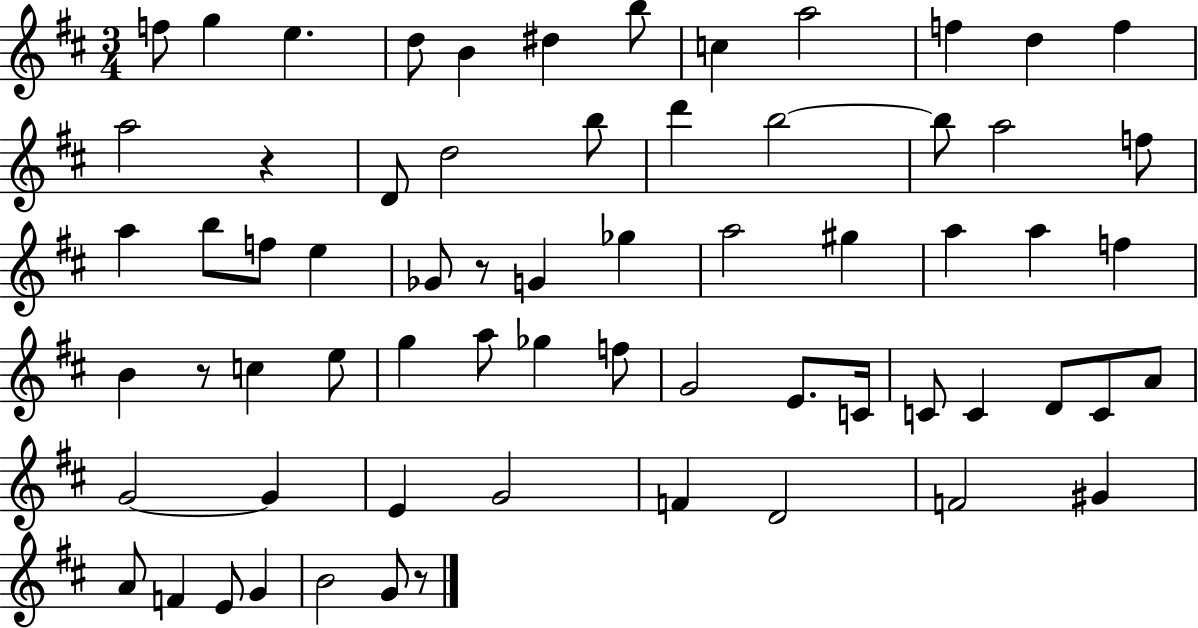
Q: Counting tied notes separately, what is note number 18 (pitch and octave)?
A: B5